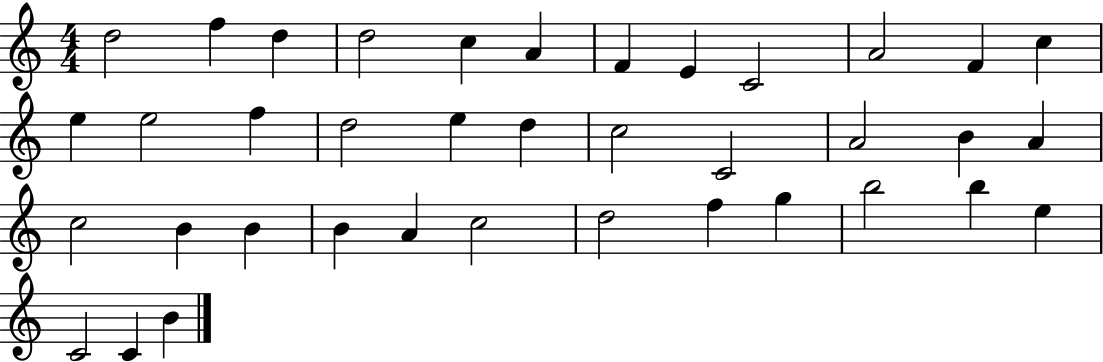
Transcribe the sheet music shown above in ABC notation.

X:1
T:
M:4/4
L:1/8
K:C
d4 f2 d2 | d4 c2 A2 | F2 E2 C4 | A4 F2 c2 |
e2 e4 f2 | d4 e2 d2 | c4 C4 | A4 B2 A2 |
c4 B2 B2 | B2 A2 c4 | d4 f2 g2 | b4 b2 e2 |
C4 C2 B2 |]